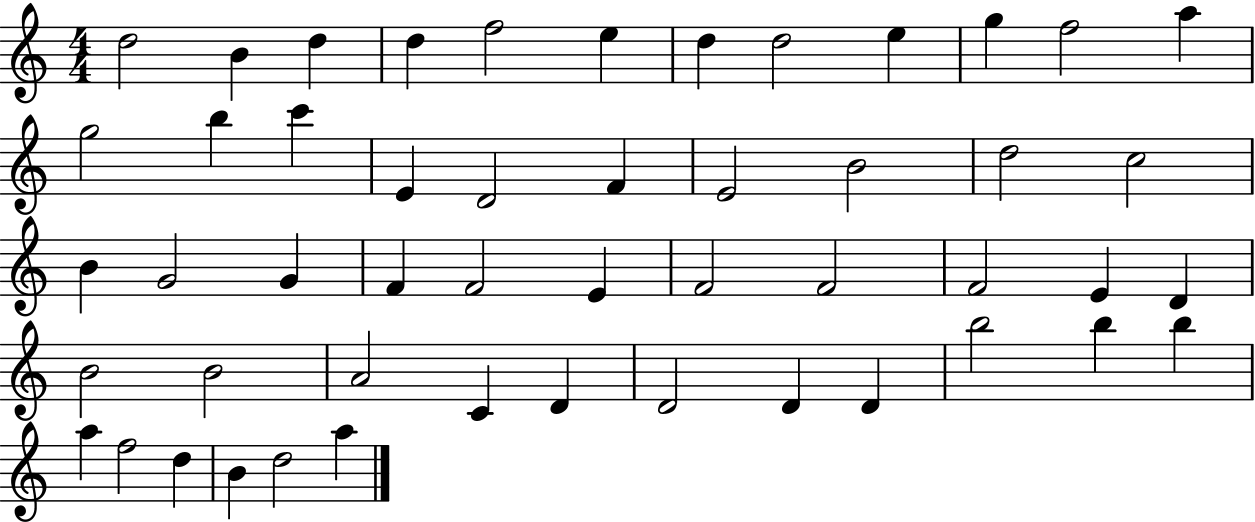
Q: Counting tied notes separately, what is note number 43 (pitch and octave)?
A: B5